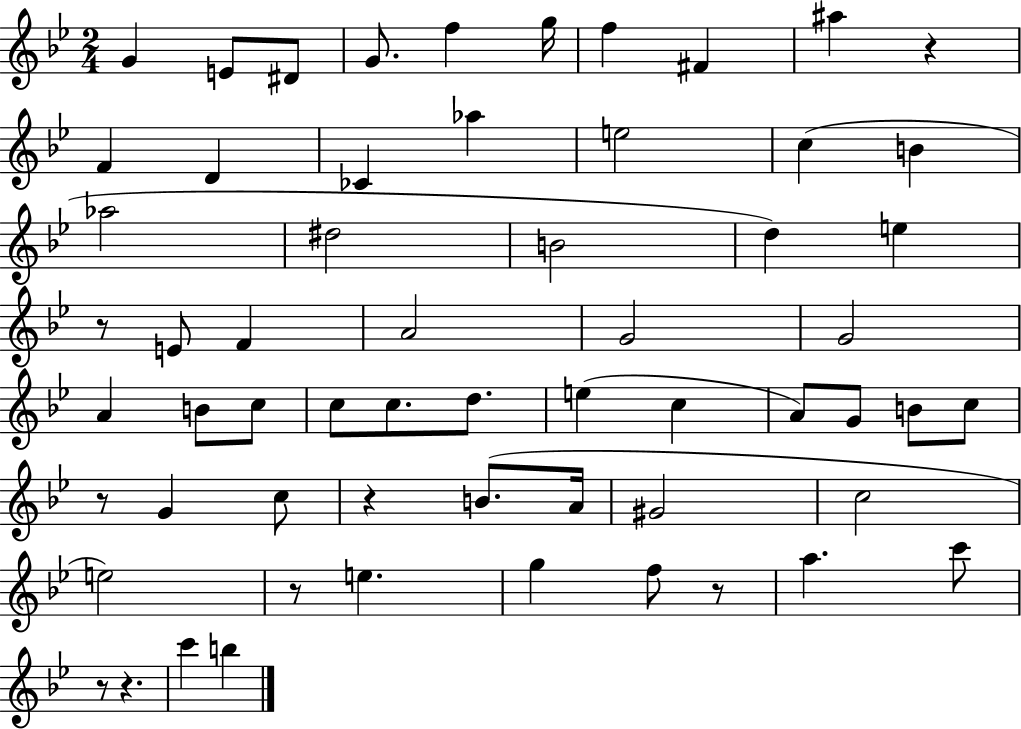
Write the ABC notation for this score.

X:1
T:
M:2/4
L:1/8
K:Bb
G2 =E ^D | G3/2 f2 g/2 | f2 ^F2 | ^a2 z2 |
F2 D2 | _C2 _a2 | =e4 | (c2 =B2 |
_a4 | ^d4 | =B4 | d2) =e2 |
z =E F2 | A4 | G4 | G4 |
A2 =B c | c c3/2 d3/2 | (=e2 c2 | A) G =B c |
z G2 c | z2 (=B3/2 A/2 | ^G4 | c4 |
=e4) | z =e3 | g2 f z | a3 c' |
z z3 | c'2 =b2 |]